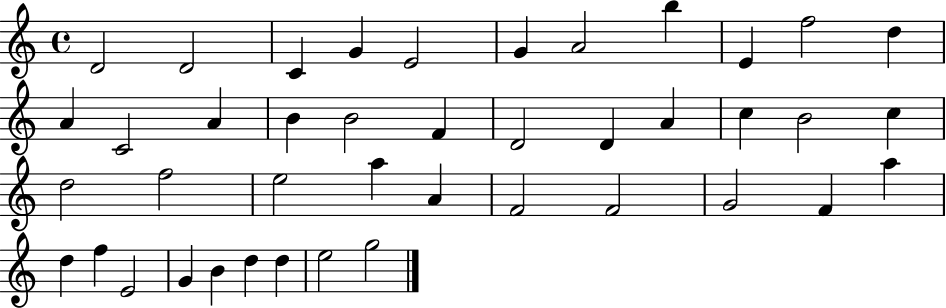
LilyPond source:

{
  \clef treble
  \time 4/4
  \defaultTimeSignature
  \key c \major
  d'2 d'2 | c'4 g'4 e'2 | g'4 a'2 b''4 | e'4 f''2 d''4 | \break a'4 c'2 a'4 | b'4 b'2 f'4 | d'2 d'4 a'4 | c''4 b'2 c''4 | \break d''2 f''2 | e''2 a''4 a'4 | f'2 f'2 | g'2 f'4 a''4 | \break d''4 f''4 e'2 | g'4 b'4 d''4 d''4 | e''2 g''2 | \bar "|."
}